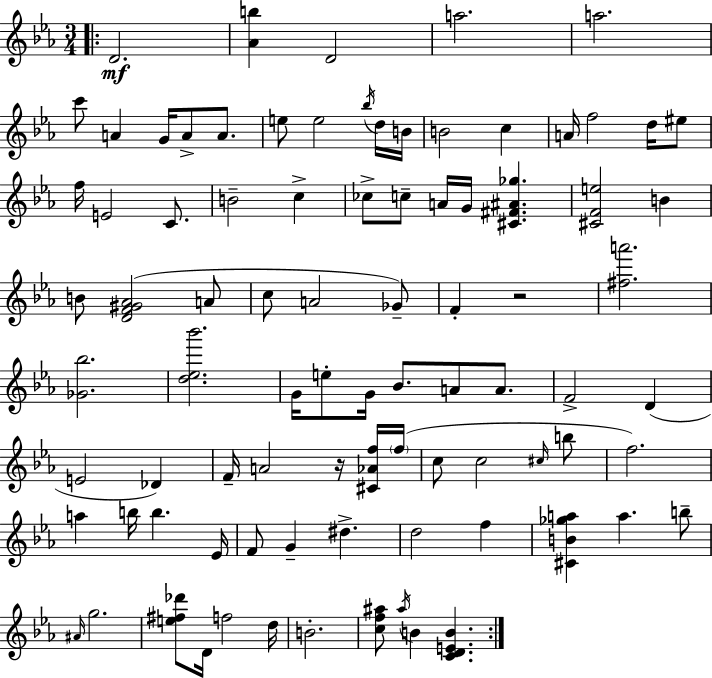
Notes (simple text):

D4/h. [Ab4,B5]/q D4/h A5/h. A5/h. C6/e A4/q G4/s A4/e A4/e. E5/e E5/h {Bb5/s} D5/s B4/s B4/h C5/q A4/s F5/h D5/s E#5/e F5/s E4/h C4/e. B4/h C5/q Cb5/e C5/e A4/s G4/s [C#4,F#4,A#4,Gb5]/q. [C#4,F4,E5]/h B4/q B4/e [D4,F4,G#4,Ab4]/h A4/e C5/e A4/h Gb4/e F4/q R/h [F#5,A6]/h. [Gb4,Bb5]/h. [D5,Eb5,Bb6]/h. G4/s E5/e G4/s Bb4/e. A4/e A4/e. F4/h D4/q E4/h Db4/q F4/s A4/h R/s [C#4,Ab4,F5]/s F5/s C5/e C5/h {C#5/s} B5/e F5/h. A5/q B5/s B5/q. Eb4/s F4/e G4/q D#5/q. D5/h F5/q [C#4,B4,Gb5,A5]/q A5/q. B5/e {A#4/s} G5/h. [E5,F#5,Db6]/e D4/s F5/h D5/s B4/h. [C5,F5,A#5]/e {A#5/s} B4/q [C4,D4,E4,B4]/q.